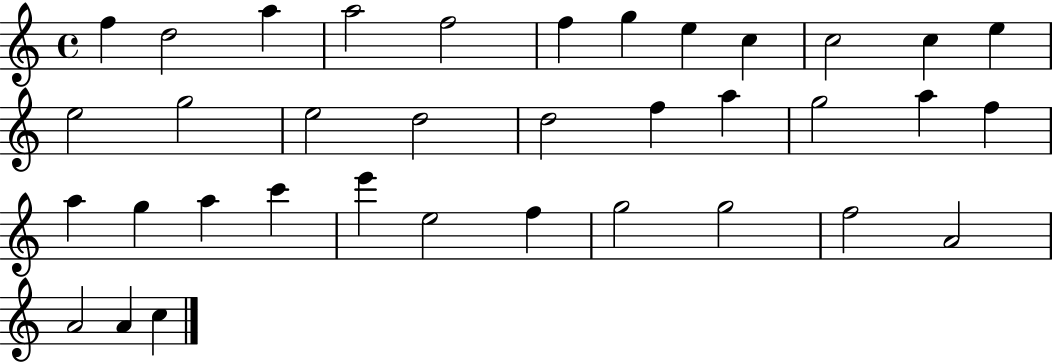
F5/q D5/h A5/q A5/h F5/h F5/q G5/q E5/q C5/q C5/h C5/q E5/q E5/h G5/h E5/h D5/h D5/h F5/q A5/q G5/h A5/q F5/q A5/q G5/q A5/q C6/q E6/q E5/h F5/q G5/h G5/h F5/h A4/h A4/h A4/q C5/q